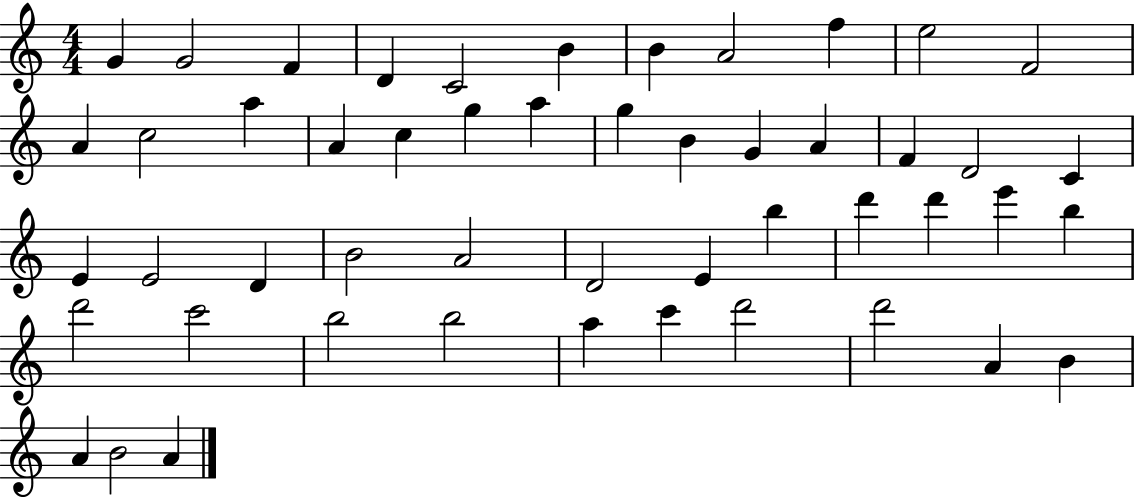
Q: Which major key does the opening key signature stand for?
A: C major